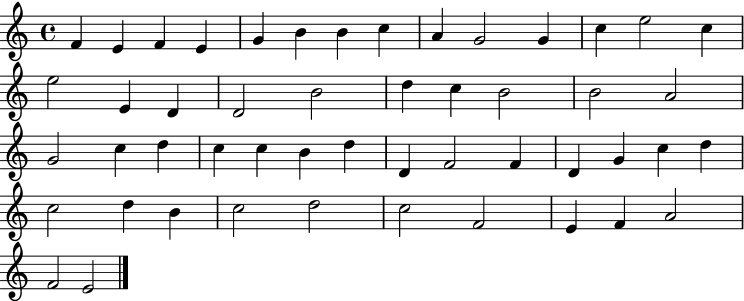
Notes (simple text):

F4/q E4/q F4/q E4/q G4/q B4/q B4/q C5/q A4/q G4/h G4/q C5/q E5/h C5/q E5/h E4/q D4/q D4/h B4/h D5/q C5/q B4/h B4/h A4/h G4/h C5/q D5/q C5/q C5/q B4/q D5/q D4/q F4/h F4/q D4/q G4/q C5/q D5/q C5/h D5/q B4/q C5/h D5/h C5/h F4/h E4/q F4/q A4/h F4/h E4/h